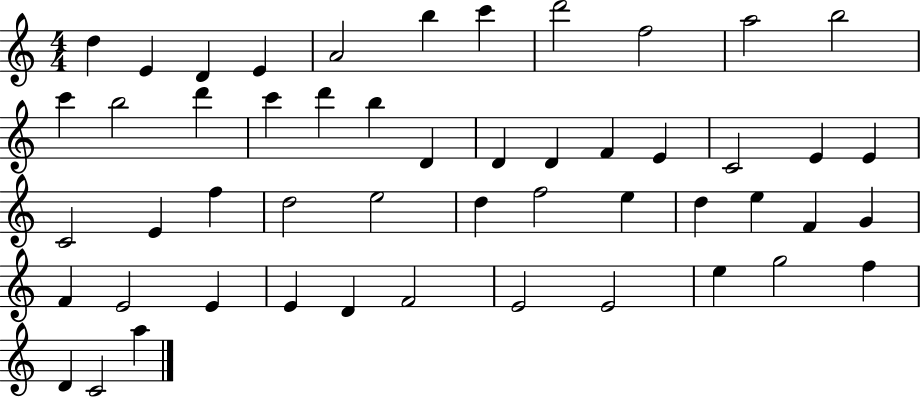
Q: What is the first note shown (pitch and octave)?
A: D5